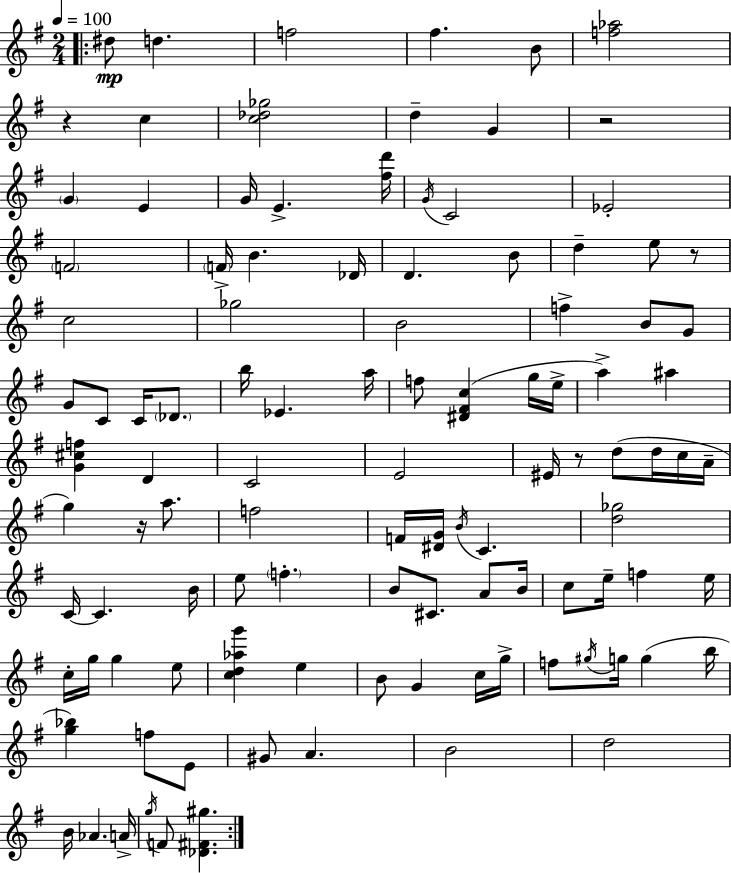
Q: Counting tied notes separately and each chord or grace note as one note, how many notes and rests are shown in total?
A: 108